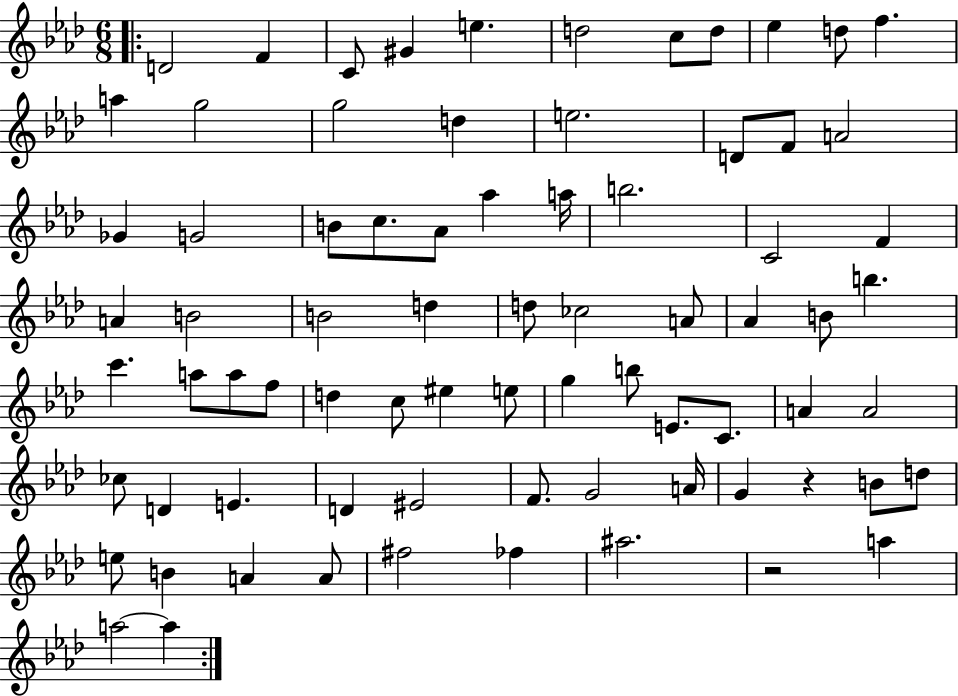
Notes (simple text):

D4/h F4/q C4/e G#4/q E5/q. D5/h C5/e D5/e Eb5/q D5/e F5/q. A5/q G5/h G5/h D5/q E5/h. D4/e F4/e A4/h Gb4/q G4/h B4/e C5/e. Ab4/e Ab5/q A5/s B5/h. C4/h F4/q A4/q B4/h B4/h D5/q D5/e Cb5/h A4/e Ab4/q B4/e B5/q. C6/q. A5/e A5/e F5/e D5/q C5/e E#5/q E5/e G5/q B5/e E4/e. C4/e. A4/q A4/h Cb5/e D4/q E4/q. D4/q E#4/h F4/e. G4/h A4/s G4/q R/q B4/e D5/e E5/e B4/q A4/q A4/e F#5/h Fb5/q A#5/h. R/h A5/q A5/h A5/q